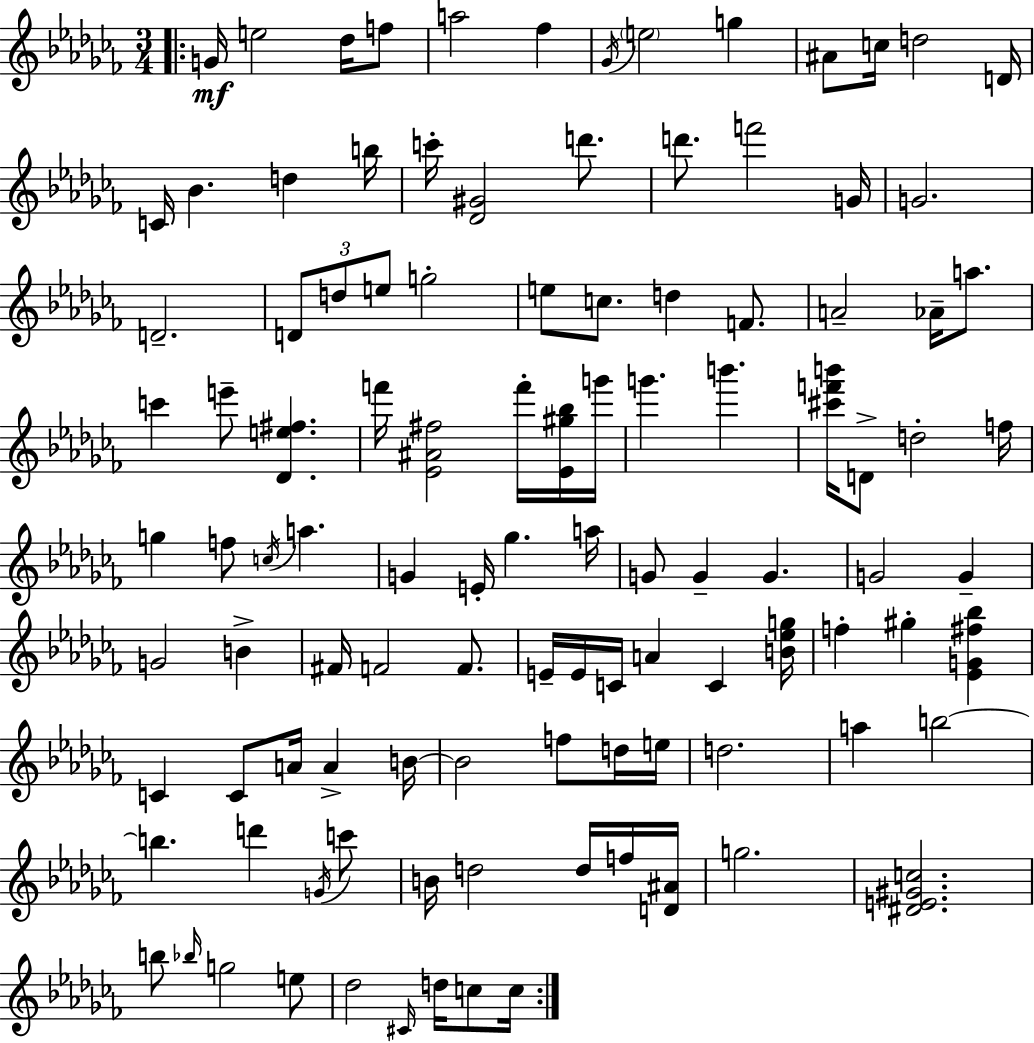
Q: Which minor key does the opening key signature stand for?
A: Ab minor